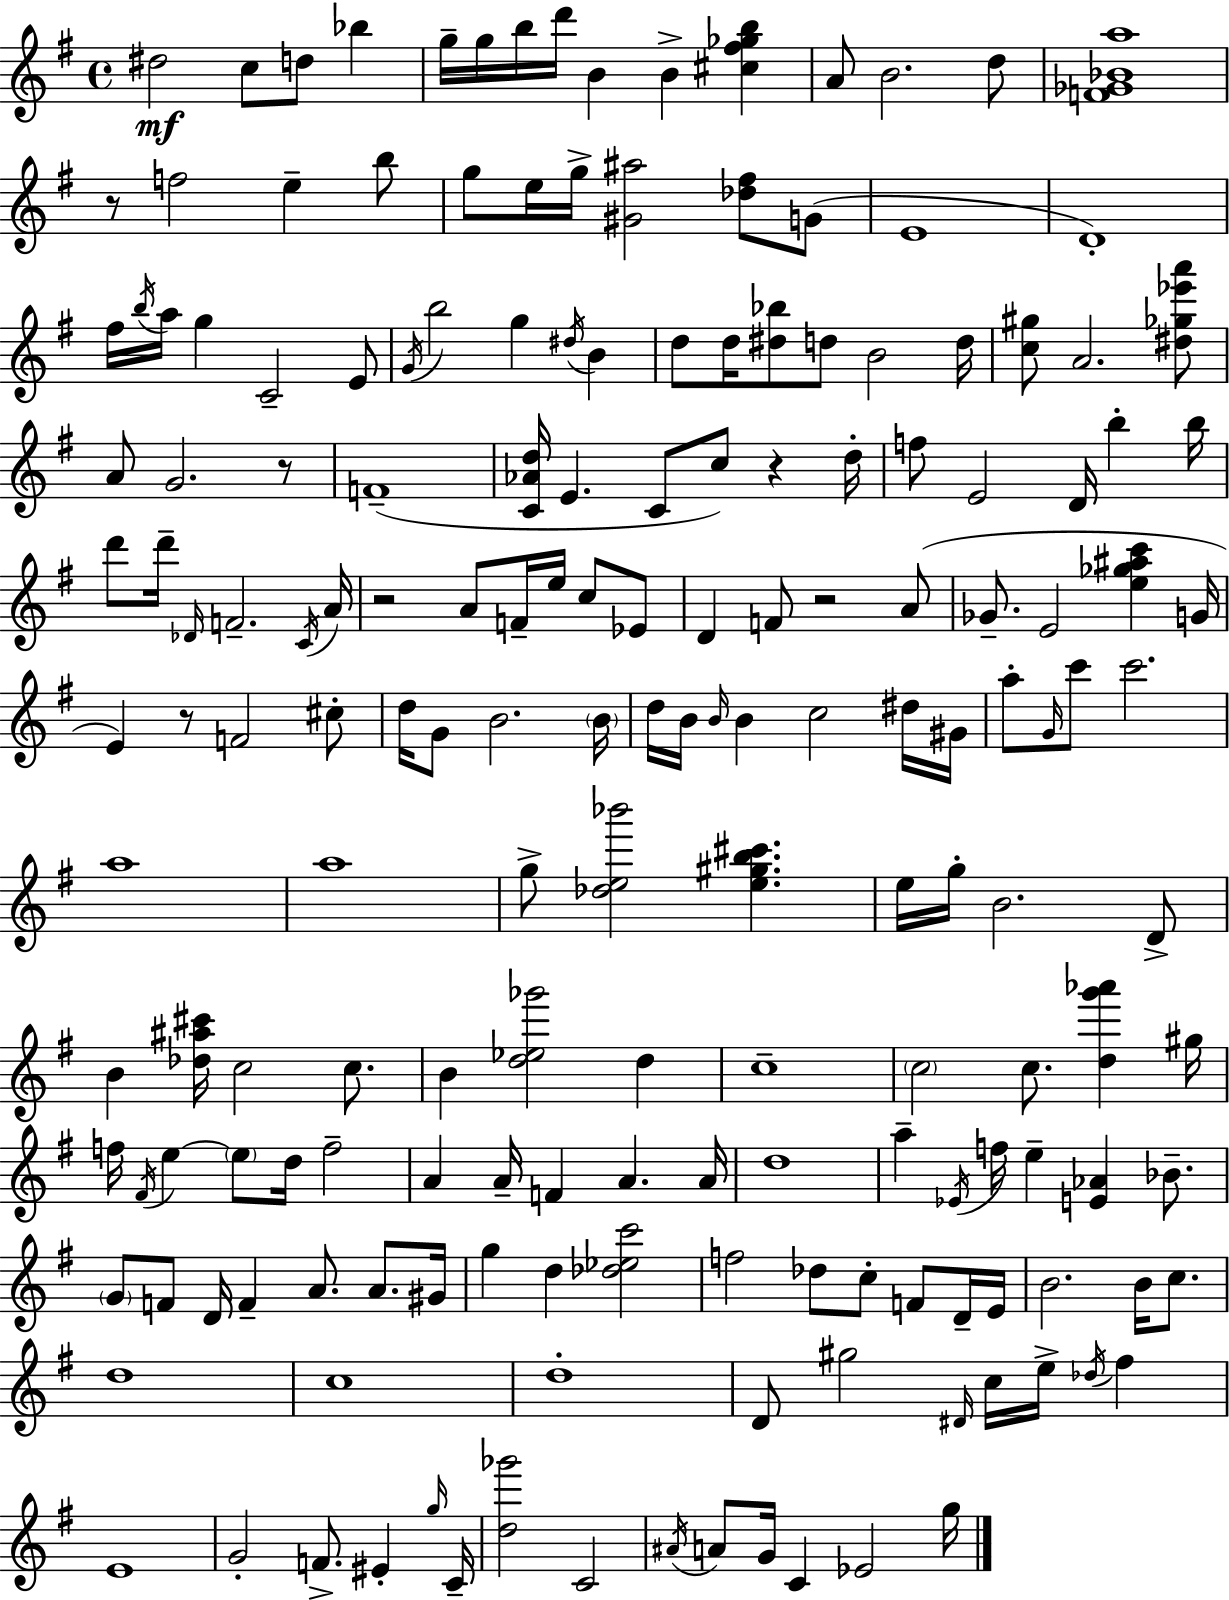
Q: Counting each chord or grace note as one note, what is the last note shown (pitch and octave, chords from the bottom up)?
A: G5